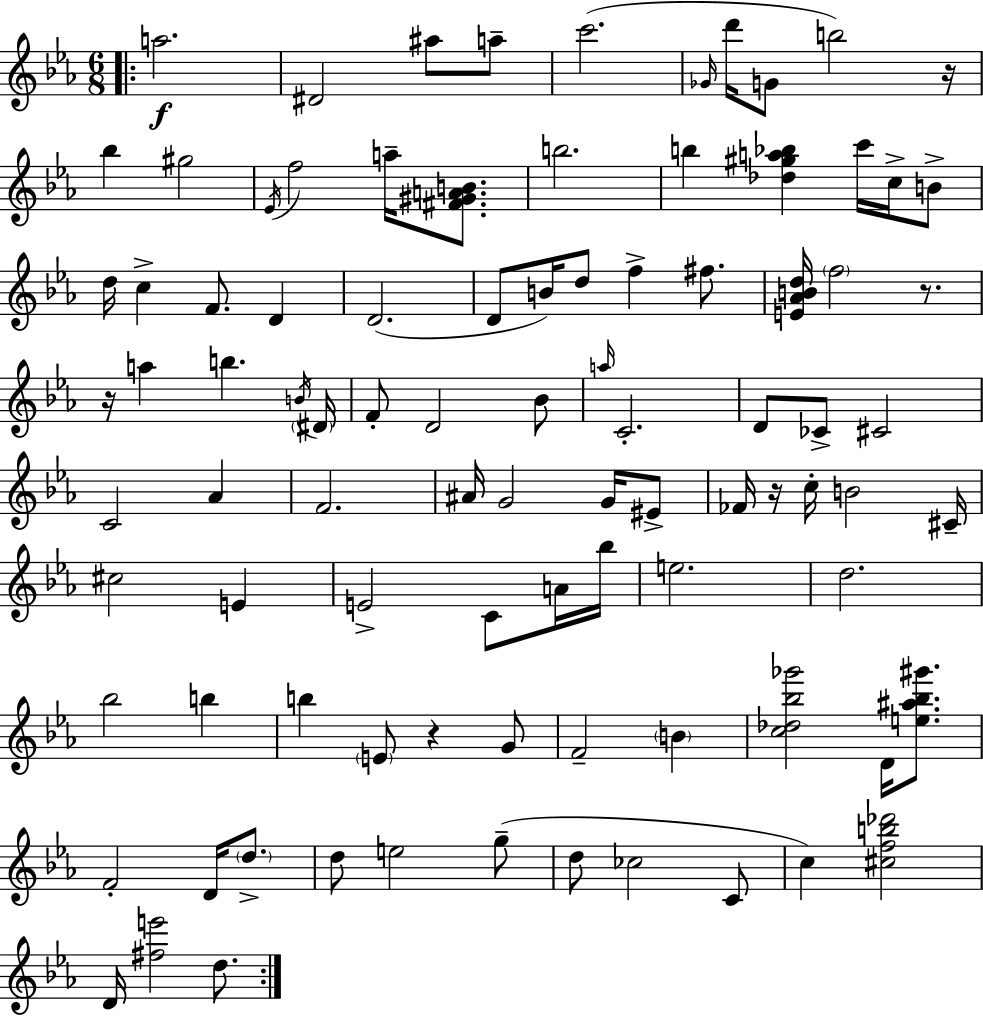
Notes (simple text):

A5/h. D#4/h A#5/e A5/e C6/h. {Gb4/s} D6/s G4/e B5/h R/s Bb5/q G#5/h {Eb4/s} F5/h A5/s [F#4,G#4,A4,B4]/e. B5/h. B5/q [Db5,G#5,A5,Bb5]/q C6/s C5/s B4/e D5/s C5/q F4/e. D4/q D4/h. D4/e B4/s D5/e F5/q F#5/e. [E4,Ab4,B4,D5]/s F5/h R/e. R/s A5/q B5/q. {B4/s} D#4/s F4/e D4/h Bb4/e {A5/s} C4/h. D4/e Cb4/e C#4/h C4/h Ab4/q F4/h. A#4/s G4/h G4/s E#4/e Fb4/s R/s C5/s B4/h C#4/s C#5/h E4/q E4/h C4/e A4/s Bb5/s E5/h. D5/h. Bb5/h B5/q B5/q E4/e R/q G4/e F4/h B4/q [C5,Db5,Bb5,Gb6]/h D4/s [E5,A#5,Bb5,G#6]/e. F4/h D4/s D5/e. D5/e E5/h G5/e D5/e Cb5/h C4/e C5/q [C#5,F5,B5,Db6]/h D4/s [F#5,E6]/h D5/e.